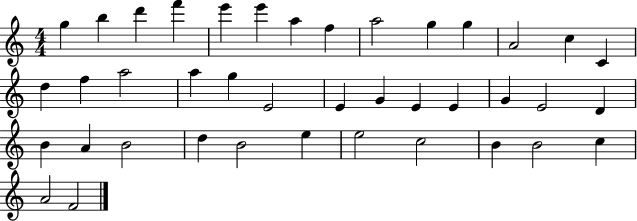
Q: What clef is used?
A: treble